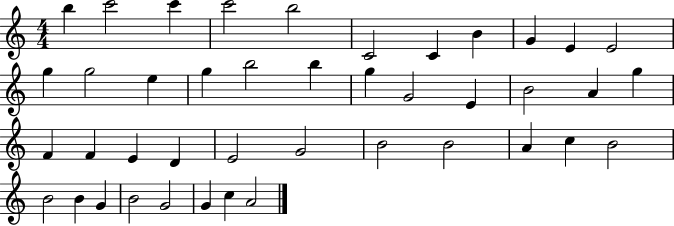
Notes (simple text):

B5/q C6/h C6/q C6/h B5/h C4/h C4/q B4/q G4/q E4/q E4/h G5/q G5/h E5/q G5/q B5/h B5/q G5/q G4/h E4/q B4/h A4/q G5/q F4/q F4/q E4/q D4/q E4/h G4/h B4/h B4/h A4/q C5/q B4/h B4/h B4/q G4/q B4/h G4/h G4/q C5/q A4/h